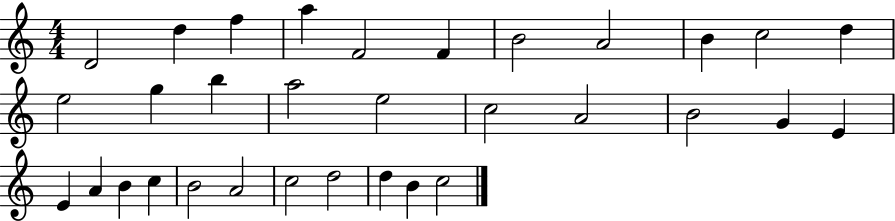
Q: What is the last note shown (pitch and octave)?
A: C5